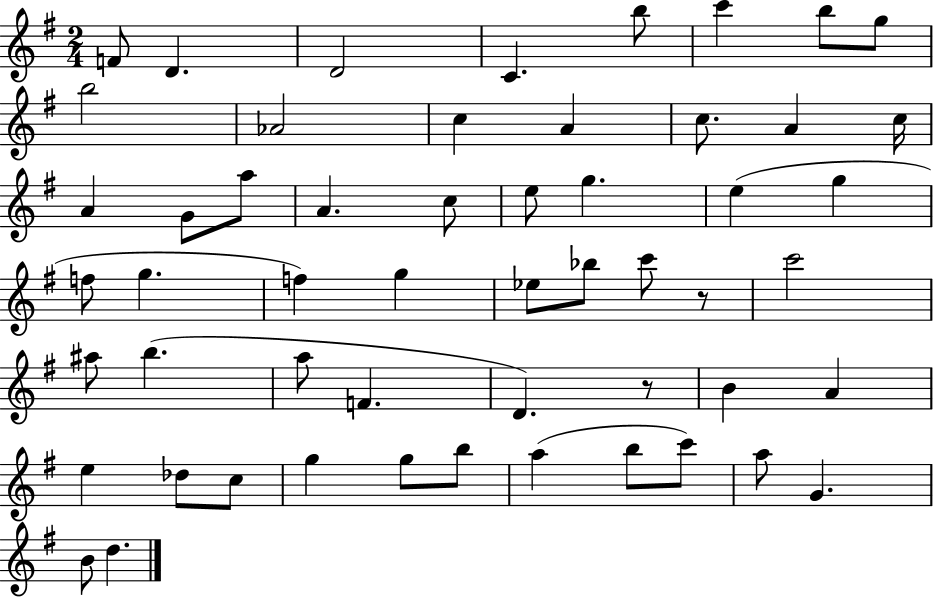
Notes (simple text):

F4/e D4/q. D4/h C4/q. B5/e C6/q B5/e G5/e B5/h Ab4/h C5/q A4/q C5/e. A4/q C5/s A4/q G4/e A5/e A4/q. C5/e E5/e G5/q. E5/q G5/q F5/e G5/q. F5/q G5/q Eb5/e Bb5/e C6/e R/e C6/h A#5/e B5/q. A5/e F4/q. D4/q. R/e B4/q A4/q E5/q Db5/e C5/e G5/q G5/e B5/e A5/q B5/e C6/e A5/e G4/q. B4/e D5/q.